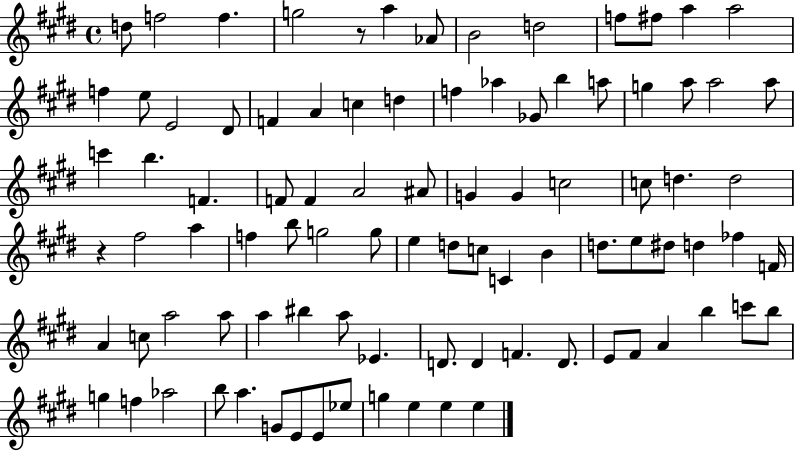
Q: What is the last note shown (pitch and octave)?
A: E5